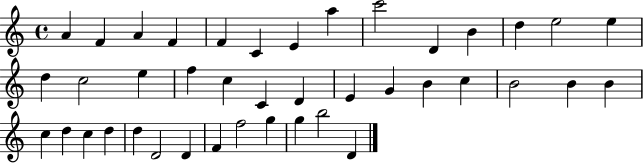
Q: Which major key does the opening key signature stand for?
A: C major